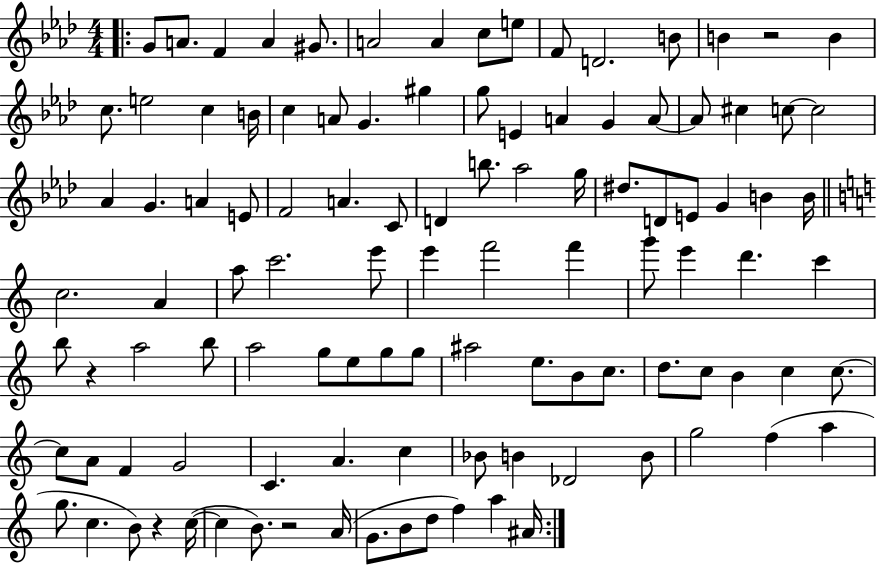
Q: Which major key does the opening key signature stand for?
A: Ab major